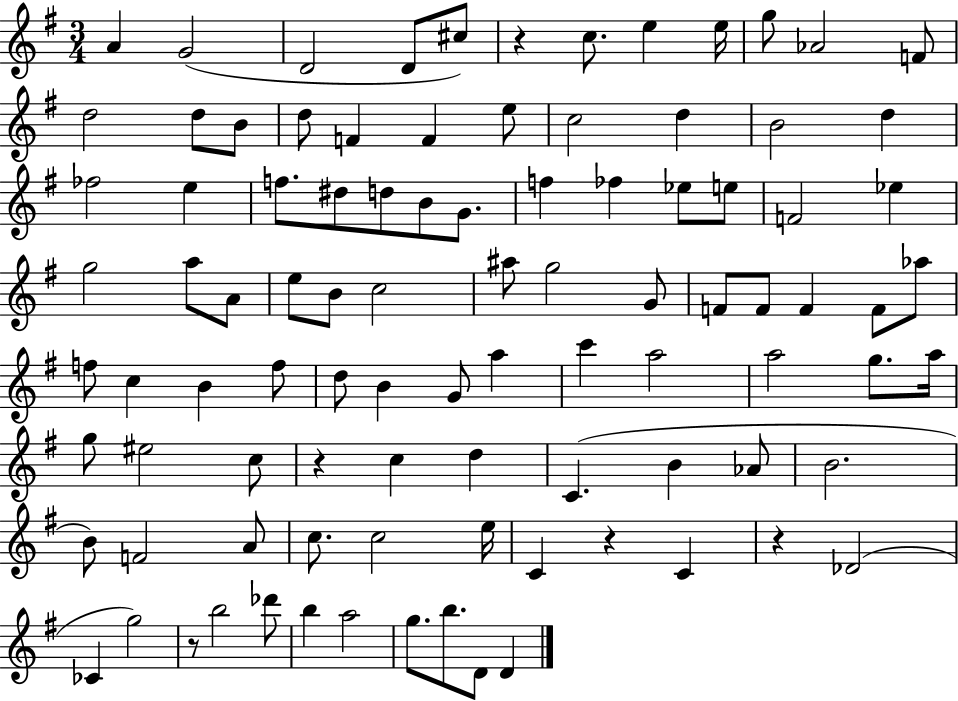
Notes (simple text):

A4/q G4/h D4/h D4/e C#5/e R/q C5/e. E5/q E5/s G5/e Ab4/h F4/e D5/h D5/e B4/e D5/e F4/q F4/q E5/e C5/h D5/q B4/h D5/q Fb5/h E5/q F5/e. D#5/e D5/e B4/e G4/e. F5/q Fb5/q Eb5/e E5/e F4/h Eb5/q G5/h A5/e A4/e E5/e B4/e C5/h A#5/e G5/h G4/e F4/e F4/e F4/q F4/e Ab5/e F5/e C5/q B4/q F5/e D5/e B4/q G4/e A5/q C6/q A5/h A5/h G5/e. A5/s G5/e E#5/h C5/e R/q C5/q D5/q C4/q. B4/q Ab4/e B4/h. B4/e F4/h A4/e C5/e. C5/h E5/s C4/q R/q C4/q R/q Db4/h Cb4/q G5/h R/e B5/h Db6/e B5/q A5/h G5/e. B5/e. D4/e D4/q